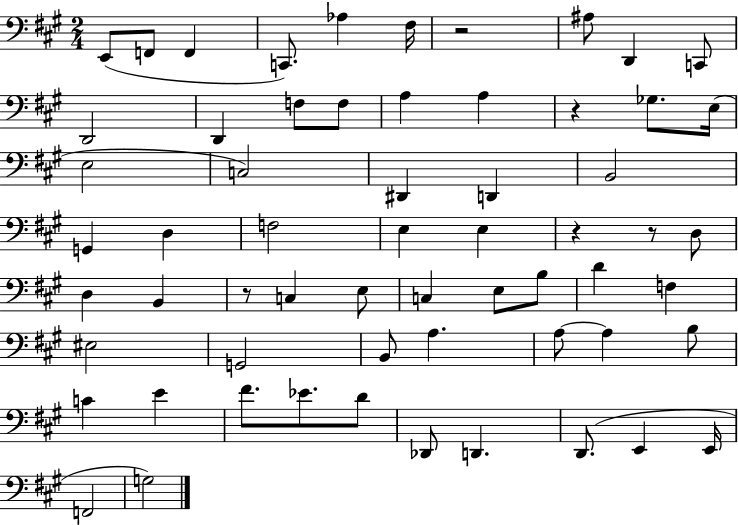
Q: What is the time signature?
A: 2/4